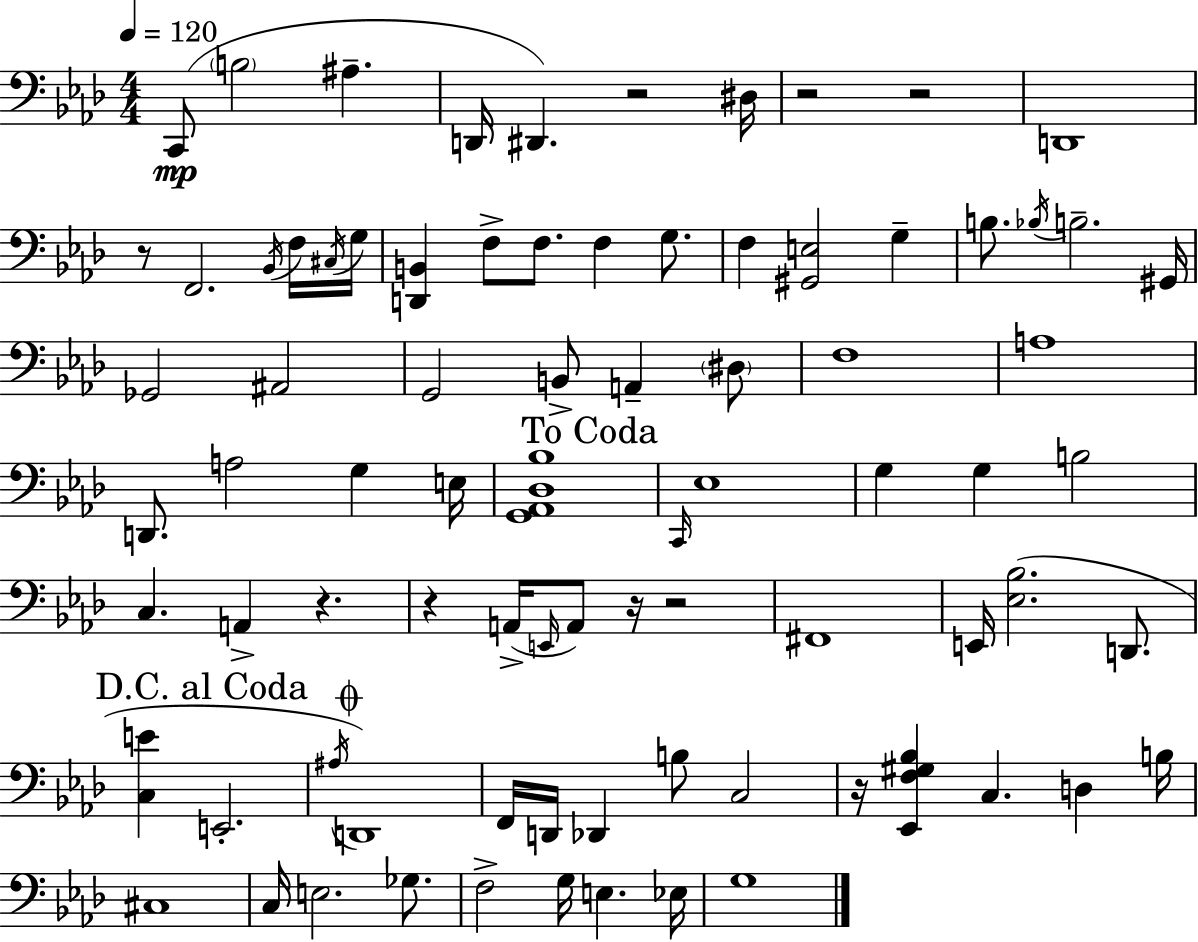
C2/e B3/h A#3/q. D2/s D#2/q. R/h D#3/s R/h R/h D2/w R/e F2/h. {Bb2/s} F3/s {C#3/s} G3/s [D2,B2]/q F3/e F3/e. F3/q G3/e. F3/q [G#2,E3]/h G3/q B3/e. {Bb3/s} B3/h. G#2/s Gb2/h A#2/h G2/h B2/e A2/q D#3/e F3/w A3/w D2/e. A3/h G3/q E3/s [G2,Ab2,Db3,Bb3]/w {C2/s} Eb3/w G3/q G3/q B3/h C3/q. A2/q R/q. R/q A2/s {E2/s} A2/e R/s R/h F#2/w E2/s [Eb3,Bb3]/h. D2/e. [C3,E4]/q E2/h. {A#3/s} D2/w F2/s D2/s Db2/q B3/e C3/h R/s [Eb2,F3,G#3,Bb3]/q C3/q. D3/q B3/s C#3/w C3/s E3/h. Gb3/e. F3/h G3/s E3/q. Eb3/s G3/w